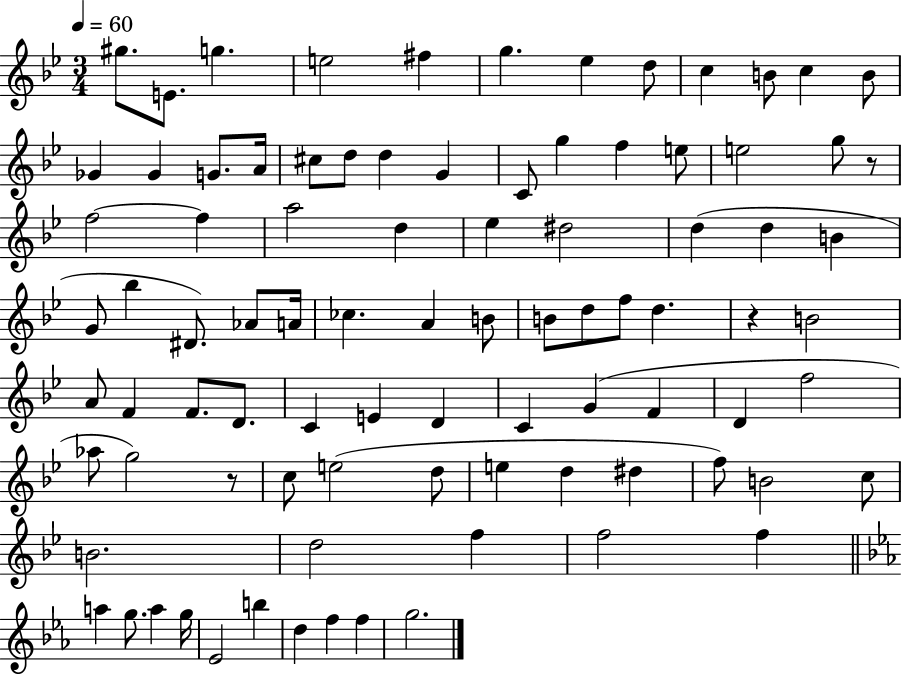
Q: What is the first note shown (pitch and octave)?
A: G#5